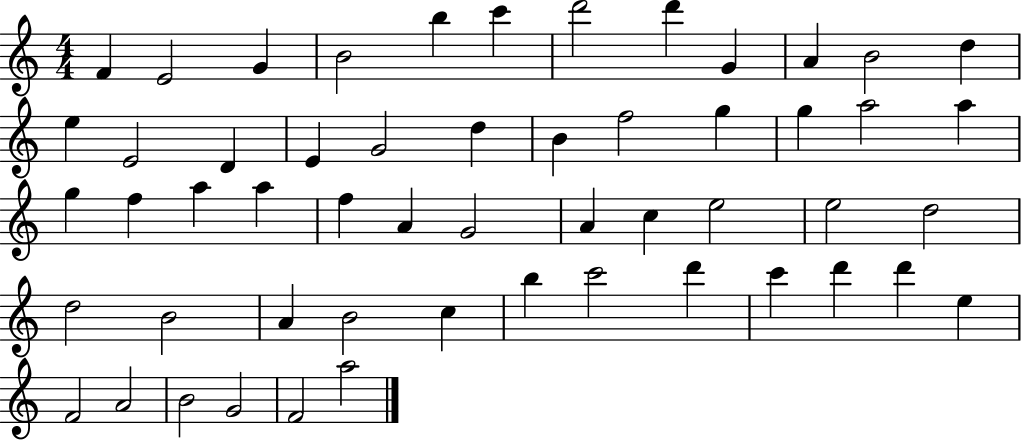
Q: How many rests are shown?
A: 0